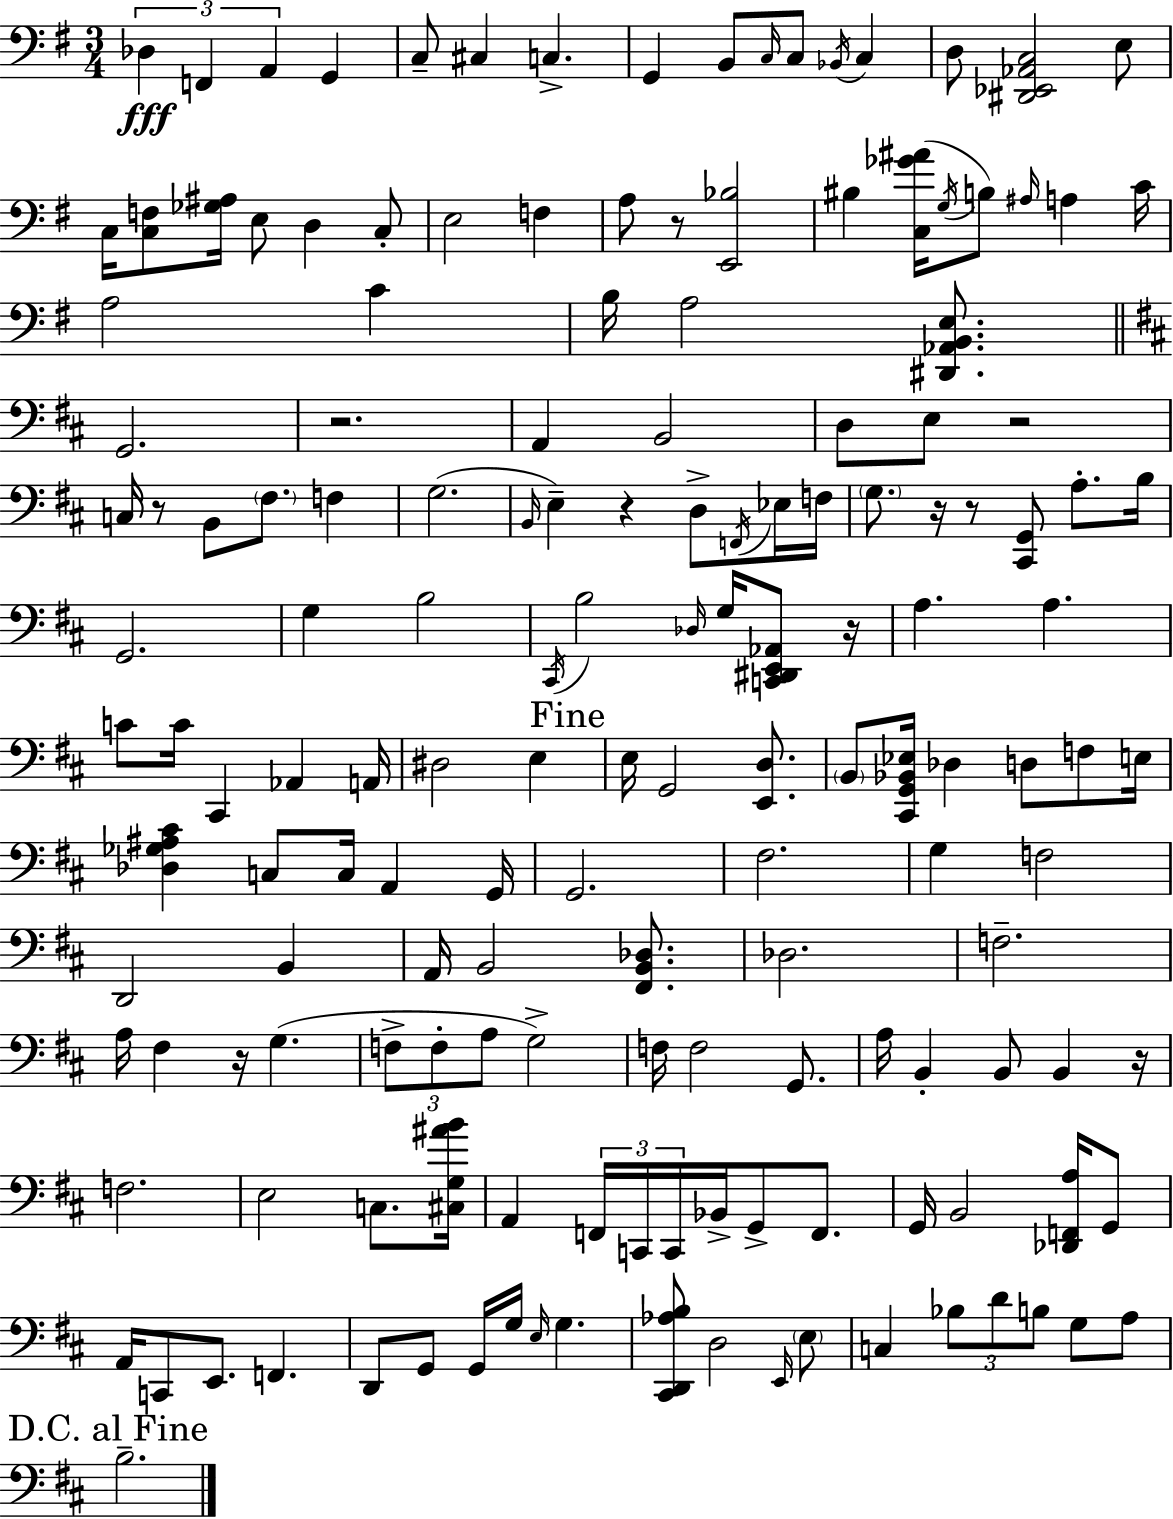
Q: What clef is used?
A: bass